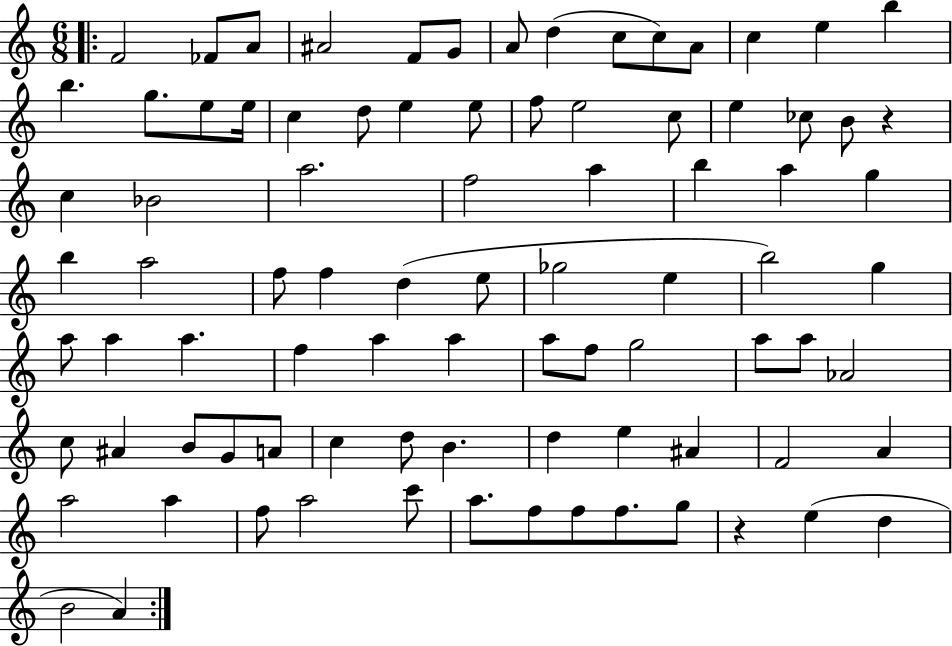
F4/h Fb4/e A4/e A#4/h F4/e G4/e A4/e D5/q C5/e C5/e A4/e C5/q E5/q B5/q B5/q. G5/e. E5/e E5/s C5/q D5/e E5/q E5/e F5/e E5/h C5/e E5/q Cb5/e B4/e R/q C5/q Bb4/h A5/h. F5/h A5/q B5/q A5/q G5/q B5/q A5/h F5/e F5/q D5/q E5/e Gb5/h E5/q B5/h G5/q A5/e A5/q A5/q. F5/q A5/q A5/q A5/e F5/e G5/h A5/e A5/e Ab4/h C5/e A#4/q B4/e G4/e A4/e C5/q D5/e B4/q. D5/q E5/q A#4/q F4/h A4/q A5/h A5/q F5/e A5/h C6/e A5/e. F5/e F5/e F5/e. G5/e R/q E5/q D5/q B4/h A4/q